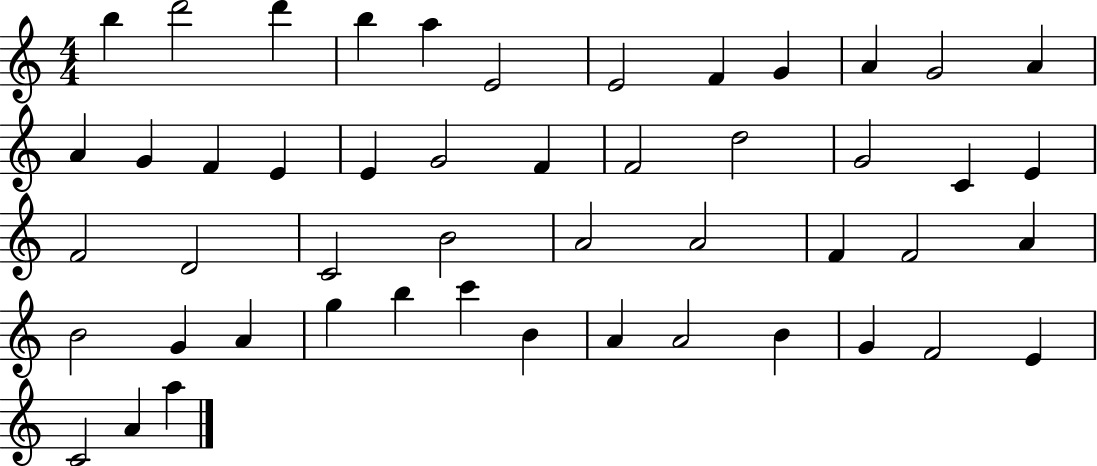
X:1
T:
M:4/4
L:1/8
K:C
b2 d'4 d'2 | b2 a2 E4 | E4 F2 G2 | A2 G4 A2 |
A2 G2 F2 E2 | E2 G4 F2 | F4 d4 | G4 C2 E2 |
F4 D4 | C4 B4 | A4 A4 | F2 F4 A2 |
B4 G2 A2 | g2 b2 c'2 B2 | A2 A4 B2 | G2 F4 E2 |
C4 A2 a2 |]